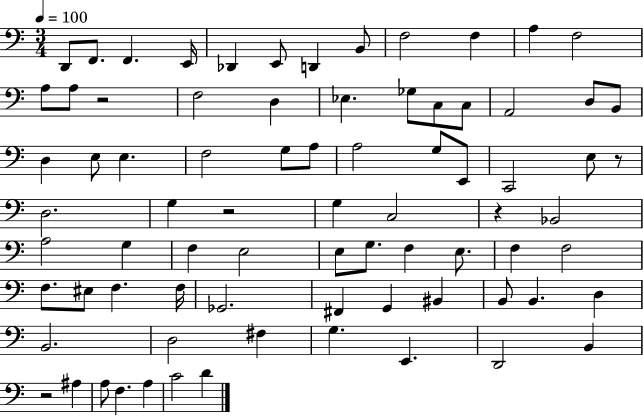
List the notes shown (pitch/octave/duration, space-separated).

D2/e F2/e. F2/q. E2/s Db2/q E2/e D2/q B2/e F3/h F3/q A3/q F3/h A3/e A3/e R/h F3/h D3/q Eb3/q. Gb3/e C3/e C3/e A2/h D3/e B2/e D3/q E3/e E3/q. F3/h G3/e A3/e A3/h G3/e E2/e C2/h E3/e R/e D3/h. G3/q R/h G3/q C3/h R/q Bb2/h A3/h G3/q F3/q E3/h E3/e G3/e. F3/q E3/e. F3/q F3/h F3/e. E#3/e F3/q. F3/s Gb2/h. F#2/q G2/q B#2/q B2/e B2/q. D3/q B2/h. D3/h F#3/q G3/q. E2/q. D2/h B2/q R/h A#3/q A3/e F3/q. A3/q C4/h D4/q